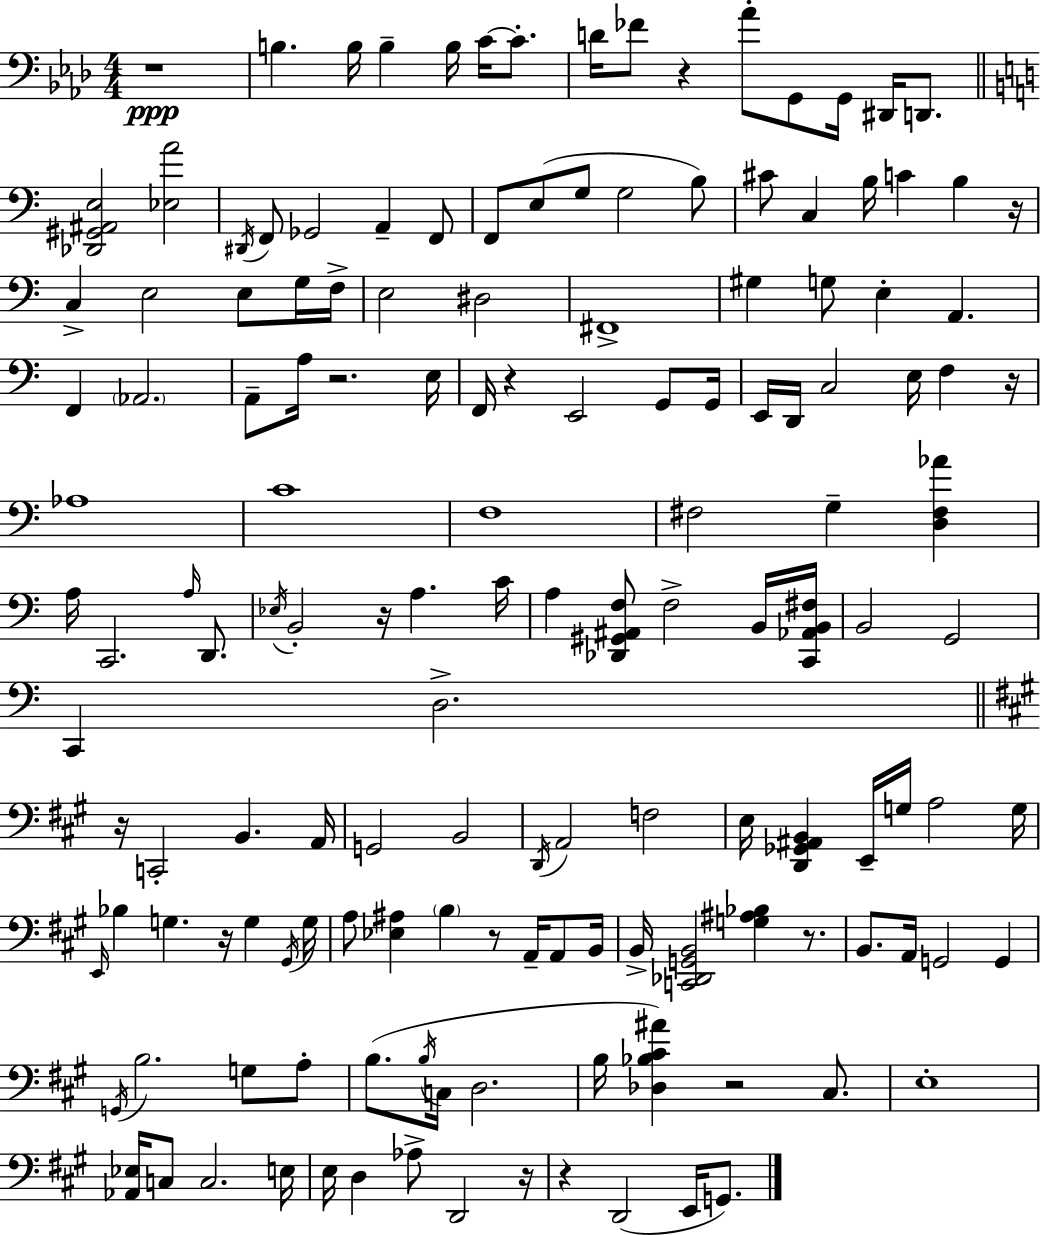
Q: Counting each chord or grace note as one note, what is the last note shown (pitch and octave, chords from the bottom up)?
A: G2